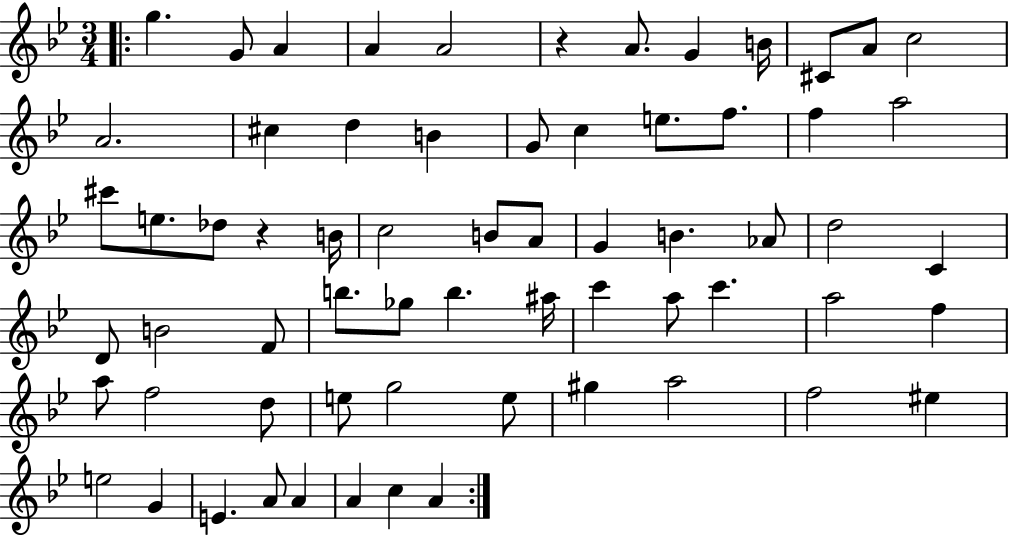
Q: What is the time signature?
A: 3/4